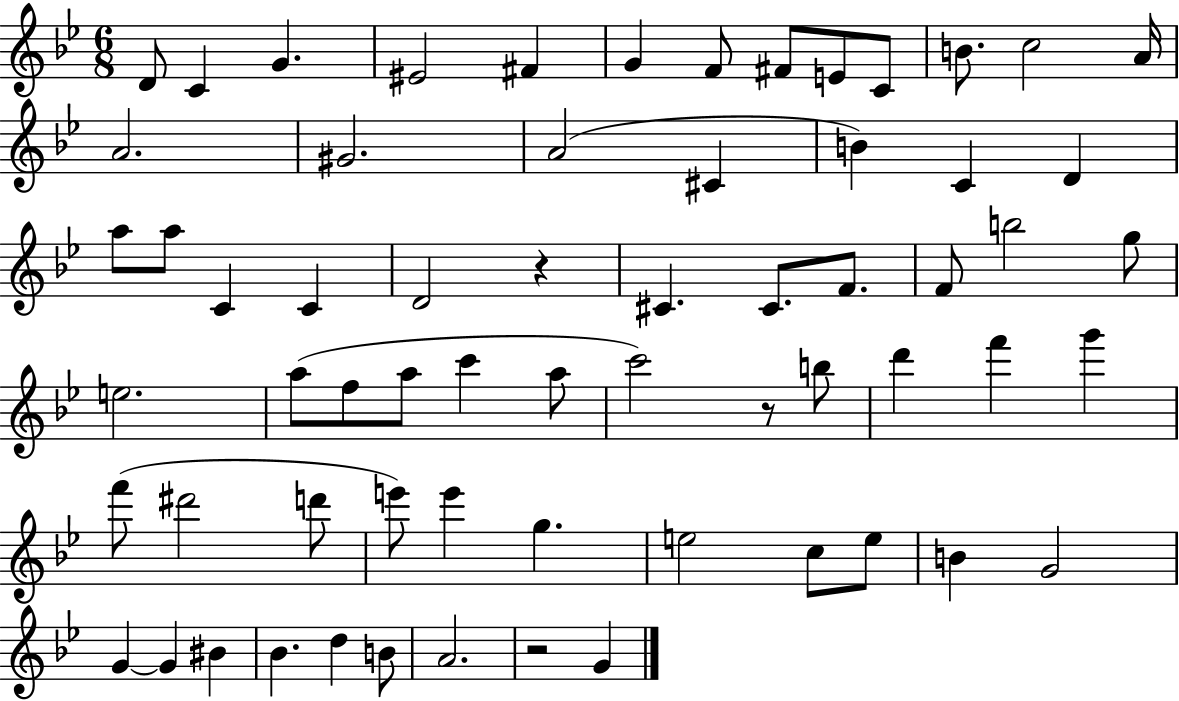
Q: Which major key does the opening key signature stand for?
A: Bb major